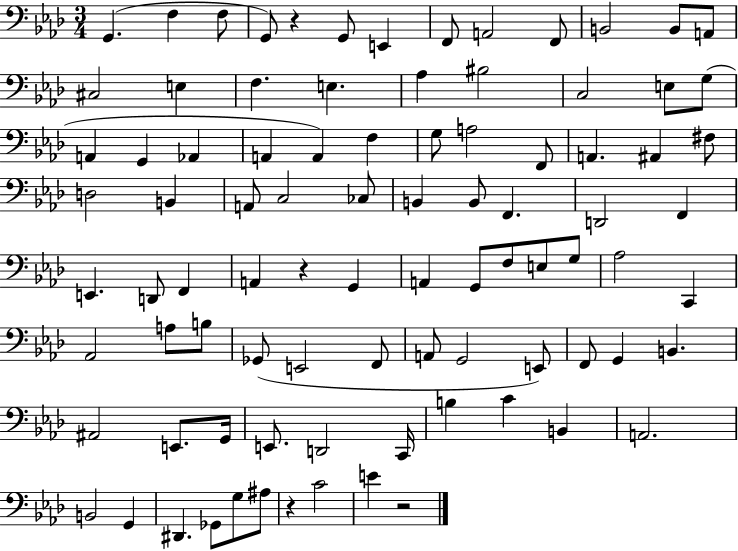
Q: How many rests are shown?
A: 4